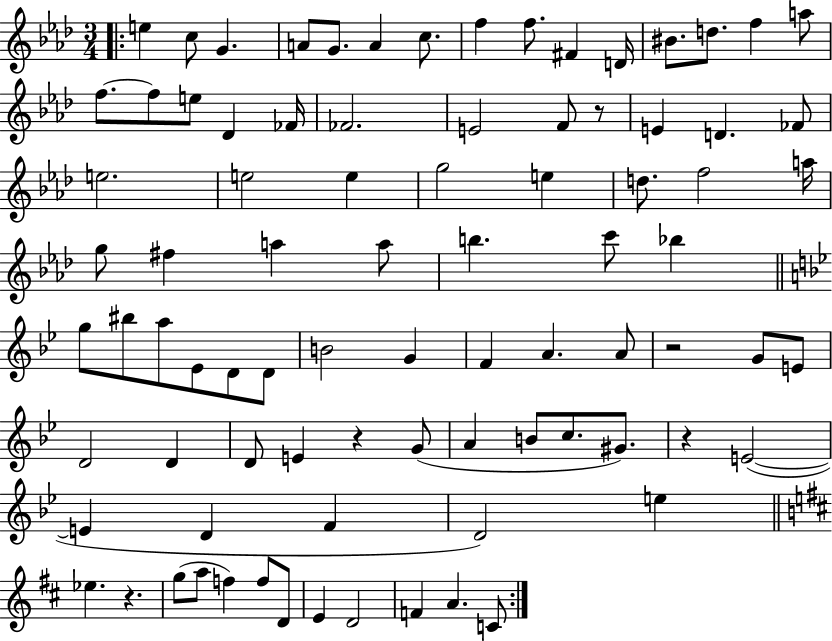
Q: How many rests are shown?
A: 5